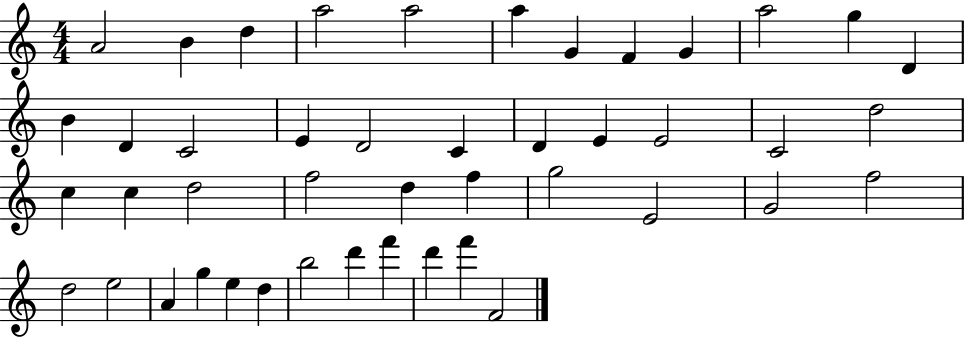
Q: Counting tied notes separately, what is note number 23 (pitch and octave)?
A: D5